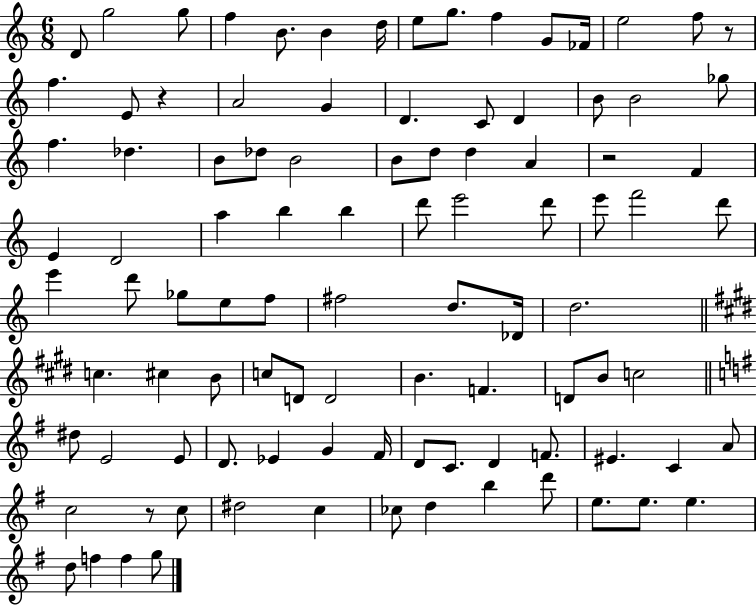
D4/e G5/h G5/e F5/q B4/e. B4/q D5/s E5/e G5/e. F5/q G4/e Fb4/s E5/h F5/e R/e F5/q. E4/e R/q A4/h G4/q D4/q. C4/e D4/q B4/e B4/h Gb5/e F5/q. Db5/q. B4/e Db5/e B4/h B4/e D5/e D5/q A4/q R/h F4/q E4/q D4/h A5/q B5/q B5/q D6/e E6/h D6/e E6/e F6/h D6/e E6/q D6/e Gb5/e E5/e F5/e F#5/h D5/e. Db4/s D5/h. C5/q. C#5/q B4/e C5/e D4/e D4/h B4/q. F4/q. D4/e B4/e C5/h D#5/e E4/h E4/e D4/e. Eb4/q G4/q F#4/s D4/e C4/e. D4/q F4/e. E#4/q. C4/q A4/e C5/h R/e C5/e D#5/h C5/q Cb5/e D5/q B5/q D6/e E5/e. E5/e. E5/q. D5/e F5/q F5/q G5/e